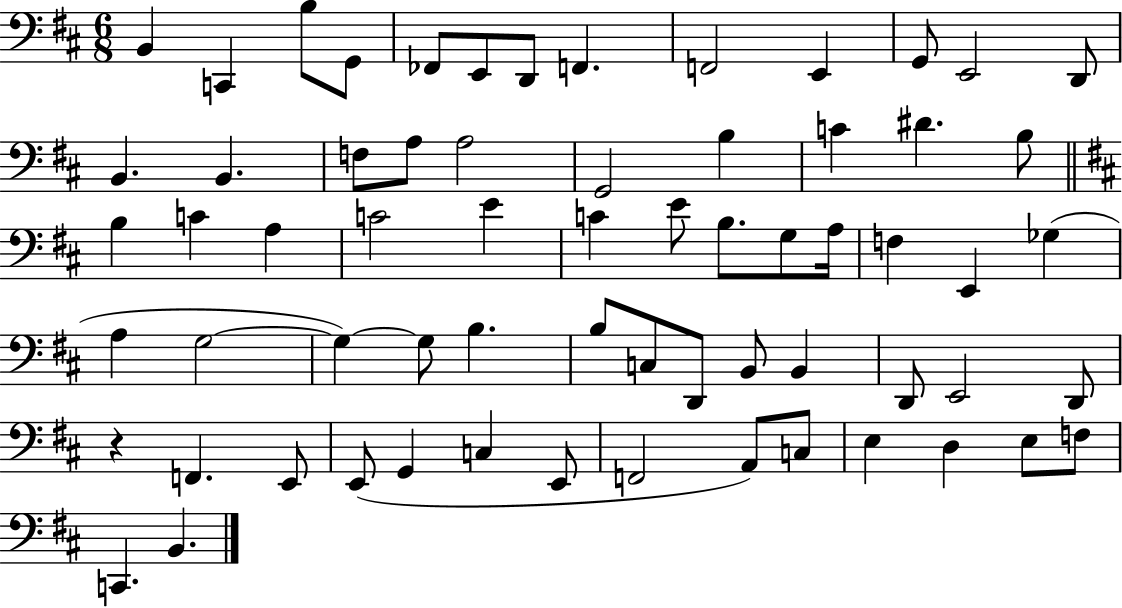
B2/q C2/q B3/e G2/e Fb2/e E2/e D2/e F2/q. F2/h E2/q G2/e E2/h D2/e B2/q. B2/q. F3/e A3/e A3/h G2/h B3/q C4/q D#4/q. B3/e B3/q C4/q A3/q C4/h E4/q C4/q E4/e B3/e. G3/e A3/s F3/q E2/q Gb3/q A3/q G3/h G3/q G3/e B3/q. B3/e C3/e D2/e B2/e B2/q D2/e E2/h D2/e R/q F2/q. E2/e E2/e G2/q C3/q E2/e F2/h A2/e C3/e E3/q D3/q E3/e F3/e C2/q. B2/q.